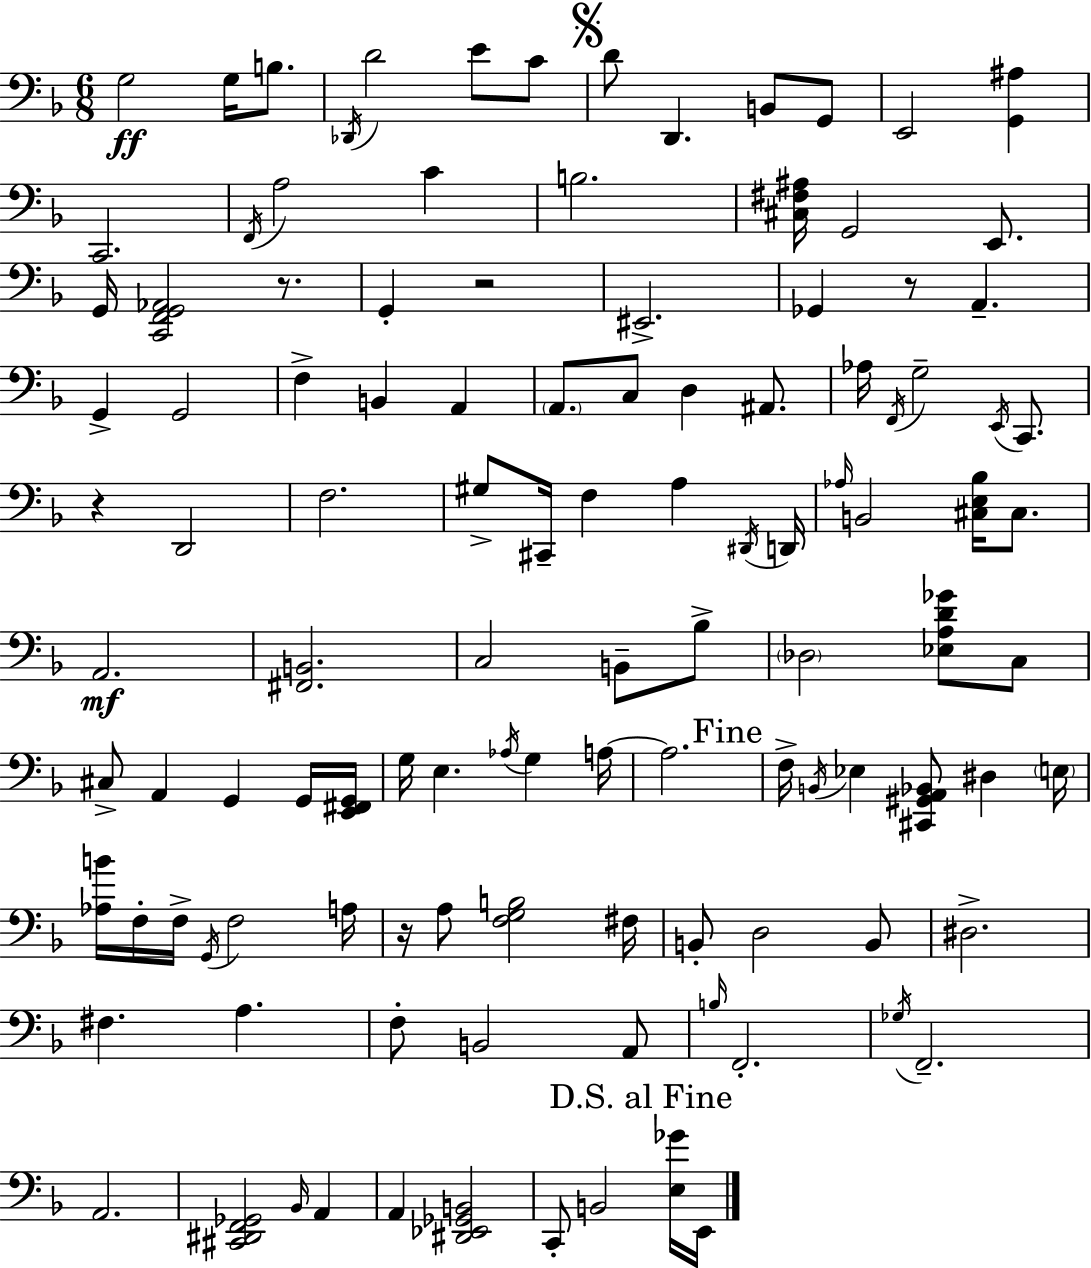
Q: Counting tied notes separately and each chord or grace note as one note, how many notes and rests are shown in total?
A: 115